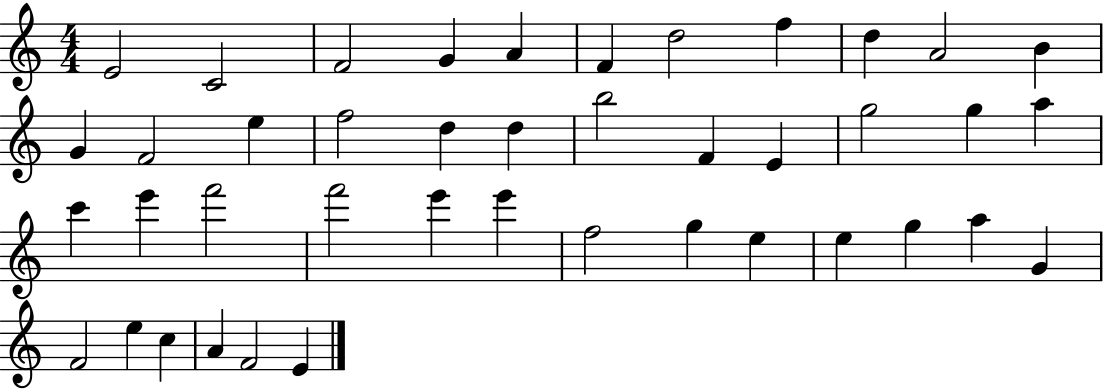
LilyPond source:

{
  \clef treble
  \numericTimeSignature
  \time 4/4
  \key c \major
  e'2 c'2 | f'2 g'4 a'4 | f'4 d''2 f''4 | d''4 a'2 b'4 | \break g'4 f'2 e''4 | f''2 d''4 d''4 | b''2 f'4 e'4 | g''2 g''4 a''4 | \break c'''4 e'''4 f'''2 | f'''2 e'''4 e'''4 | f''2 g''4 e''4 | e''4 g''4 a''4 g'4 | \break f'2 e''4 c''4 | a'4 f'2 e'4 | \bar "|."
}